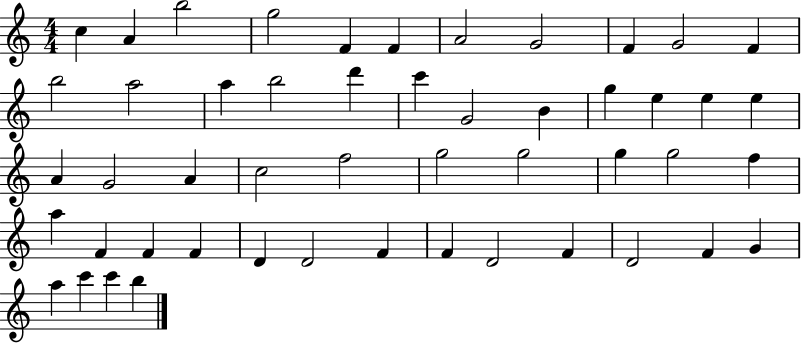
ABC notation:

X:1
T:
M:4/4
L:1/8
K:C
c2 A2 b4 | g4 F2 F2 | A4 G4 | F2 G4 F2 |
b4 a4 | a2 b4 d'2 | c'2 G4 B2 | g2 e2 e2 e2 |
A2 G4 A2 | c4 f4 | g4 g4 | g2 g4 f2 |
a2 F2 F2 F2 | D2 D4 F2 | F2 D4 F2 | D4 F2 G2 |
a2 c'2 c'2 b2 |]